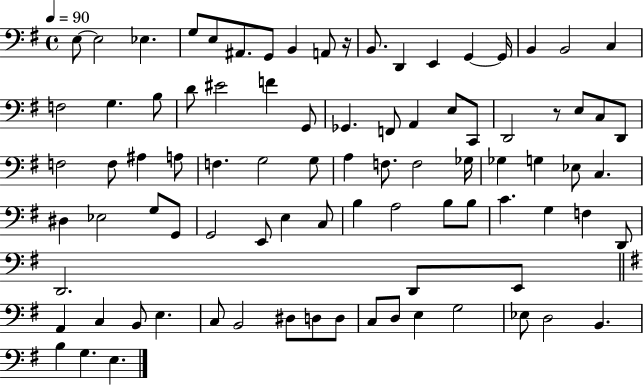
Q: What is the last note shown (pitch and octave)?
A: E3